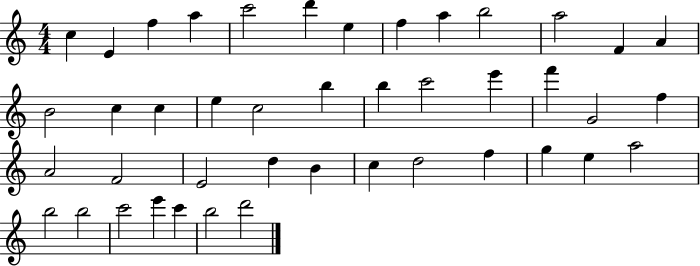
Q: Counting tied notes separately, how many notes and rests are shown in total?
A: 43